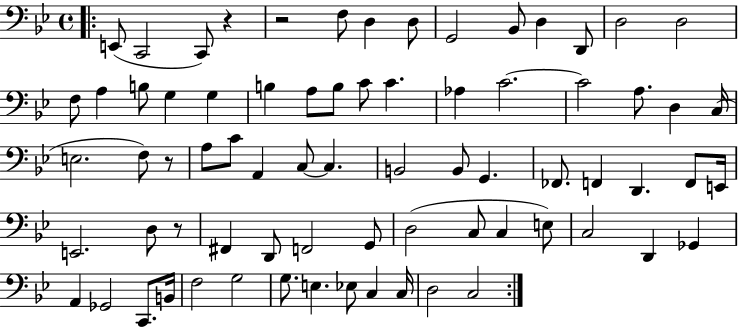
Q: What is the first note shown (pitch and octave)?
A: E2